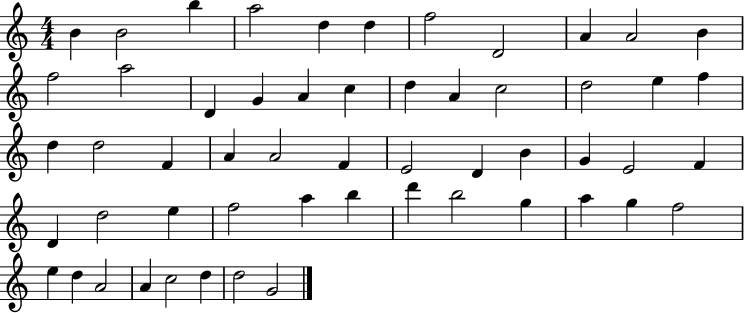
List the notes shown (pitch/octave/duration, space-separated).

B4/q B4/h B5/q A5/h D5/q D5/q F5/h D4/h A4/q A4/h B4/q F5/h A5/h D4/q G4/q A4/q C5/q D5/q A4/q C5/h D5/h E5/q F5/q D5/q D5/h F4/q A4/q A4/h F4/q E4/h D4/q B4/q G4/q E4/h F4/q D4/q D5/h E5/q F5/h A5/q B5/q D6/q B5/h G5/q A5/q G5/q F5/h E5/q D5/q A4/h A4/q C5/h D5/q D5/h G4/h